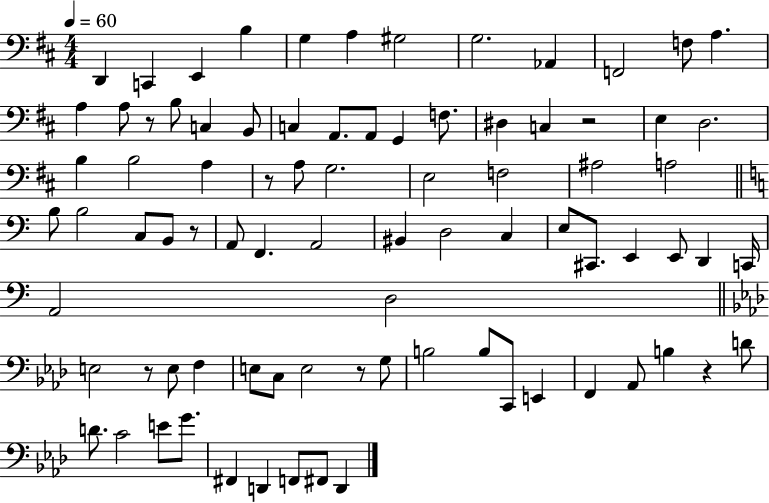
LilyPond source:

{
  \clef bass
  \numericTimeSignature
  \time 4/4
  \key d \major
  \tempo 4 = 60
  d,4 c,4 e,4 b4 | g4 a4 gis2 | g2. aes,4 | f,2 f8 a4. | \break a4 a8 r8 b8 c4 b,8 | c4 a,8. a,8 g,4 f8. | dis4 c4 r2 | e4 d2. | \break b4 b2 a4 | r8 a8 g2. | e2 f2 | ais2 a2 | \break \bar "||" \break \key c \major b8 b2 c8 b,8 r8 | a,8 f,4. a,2 | bis,4 d2 c4 | e8 cis,8. e,4 e,8 d,4 c,16 | \break a,2 d2 | \bar "||" \break \key aes \major e2 r8 e8 f4 | e8 c8 e2 r8 g8 | b2 b8 c,8 e,4 | f,4 aes,8 b4 r4 d'8 | \break d'8. c'2 e'8 g'8. | fis,4 d,4 f,8 fis,8 d,4 | \bar "|."
}